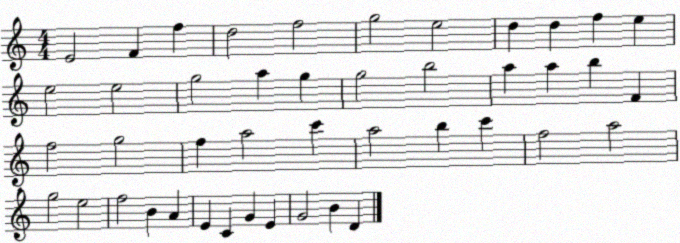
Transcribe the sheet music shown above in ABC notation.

X:1
T:
M:4/4
L:1/8
K:C
E4 F2 f2 | d4 f4 | g4 e4 | d2 d2 f2 e2 |
e4 e4 | g4 a2 g2 | g4 b4 | a2 a2 b2 F2 |
f4 g4 | f2 a4 c'2 | a4 b2 c'2 | f4 a4 |
g4 e4 | f4 B2 A2 | E2 C2 G2 E2 | G4 B2 D2 |]